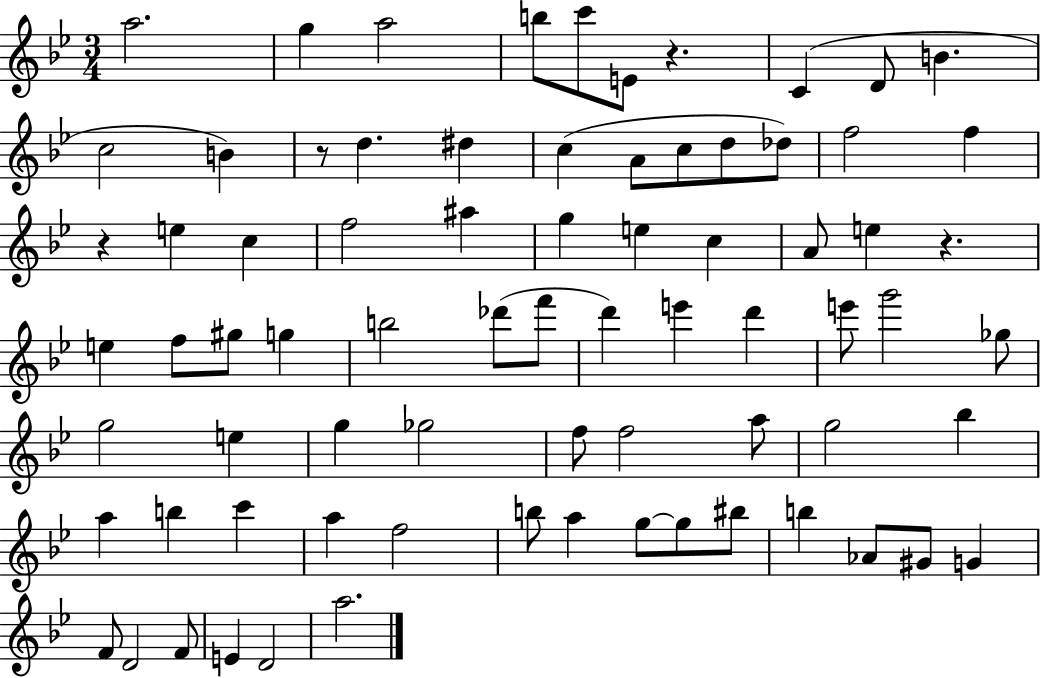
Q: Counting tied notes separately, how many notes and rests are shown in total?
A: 75